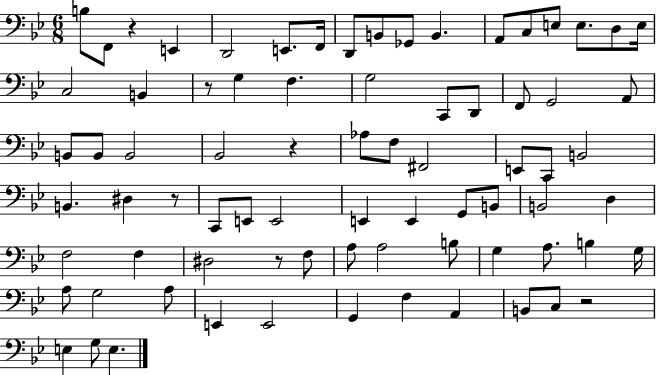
X:1
T:
M:6/8
L:1/8
K:Bb clef=bass
=B, F,, z2 =E,,2 | D,,4 =E,,3/2 F,,/2 | D,, =B,, _G,, =B,,3 | A,, C, =E, =E,3/2 D, =E,/2 |
C,4 =B,,2 | z G,2 F,3 | G,4 C,, D,, | F,, G,,4 A,, |
=B,, =B,, =B,,4 | B,,4 z2 | _A, F, ^F,,4 | =E,, C,, =B,,4 |
=B,,3 ^D,2 z | C,, =E,, =E,,4 | =E,,2 =E,,2 G,, =B,, | =B,,4 D,2 |
F,4 F,2 | ^D,4 z F, | A, A,4 =B, | G,2 A,3/2 =B,2 G,/2 |
A, G,4 A, | =E,,2 =E,,4 | G,,2 F,2 A,,2 | =B,, C, z4 |
=E,2 G, =E,3 |]